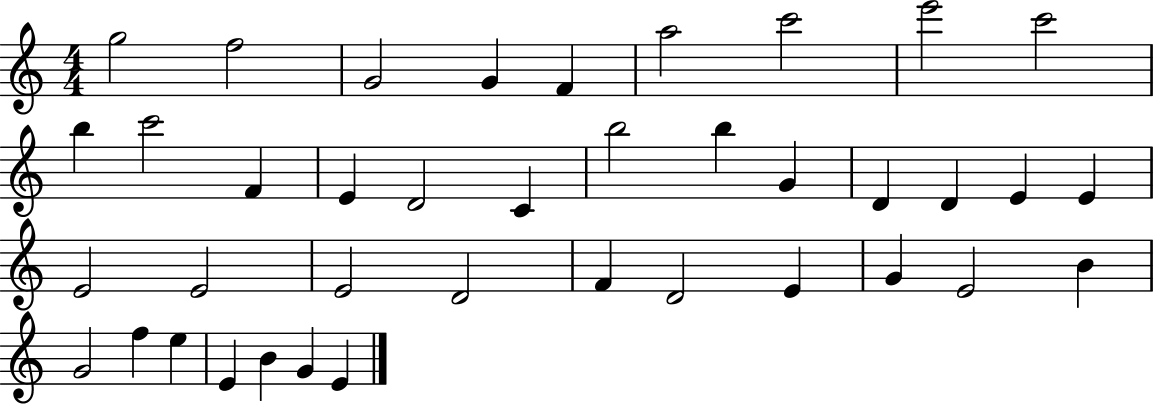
G5/h F5/h G4/h G4/q F4/q A5/h C6/h E6/h C6/h B5/q C6/h F4/q E4/q D4/h C4/q B5/h B5/q G4/q D4/q D4/q E4/q E4/q E4/h E4/h E4/h D4/h F4/q D4/h E4/q G4/q E4/h B4/q G4/h F5/q E5/q E4/q B4/q G4/q E4/q